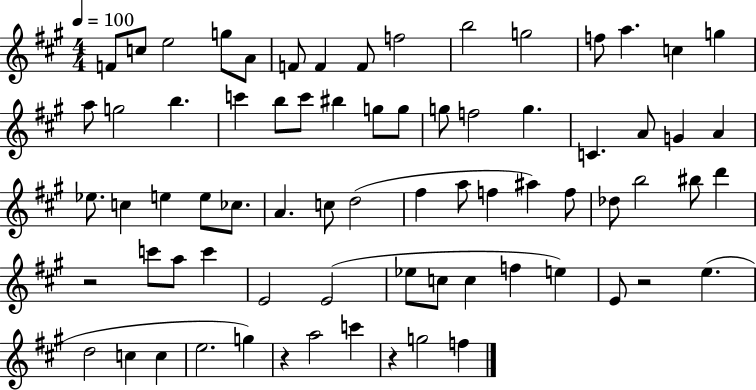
X:1
T:
M:4/4
L:1/8
Q:1/4=100
K:A
=F =c e4 =g A | =F =F2 =F =f4 | b4 =g4 | =f a3 =c2 =g2 |
a =g4 b3 | =c'2 b =c' ^b2 =g =g | =g =f4 =g3 | =C3 A =G2 A2 |
_e3/2 =c2 =e2 =e _c3/2 | A3 =c (d4 | f2 a =f2 ^a2) =f | _d b4 ^b =d'2 |
z4 =c' a =c'2 | E4 (E4 | _e =c =c2 =f2 =e2) | E z4 (e3 |
d4 =c2 =c2 | e6 =g2) | z2 a4 =c'2 | z2 =g4 =f2 |]